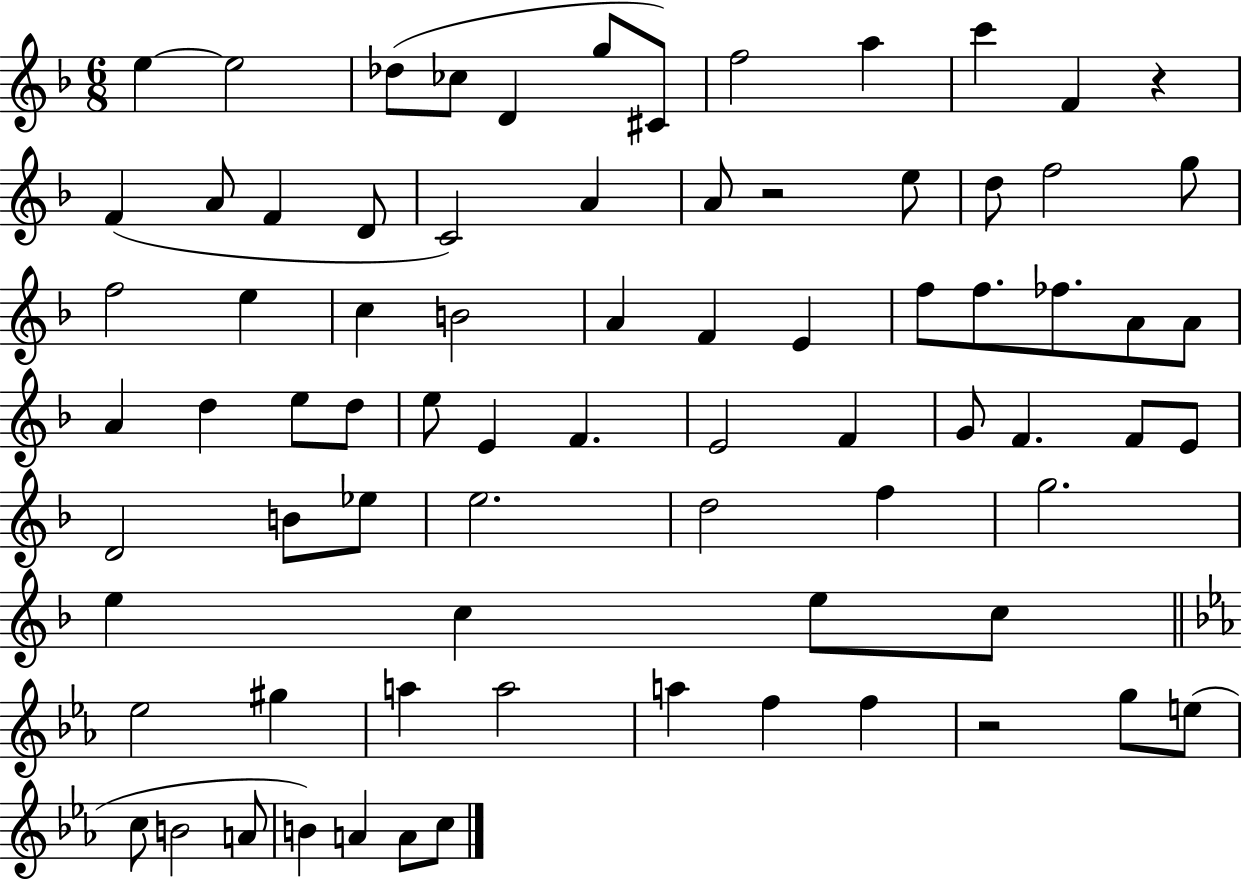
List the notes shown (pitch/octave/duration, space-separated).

E5/q E5/h Db5/e Cb5/e D4/q G5/e C#4/e F5/h A5/q C6/q F4/q R/q F4/q A4/e F4/q D4/e C4/h A4/q A4/e R/h E5/e D5/e F5/h G5/e F5/h E5/q C5/q B4/h A4/q F4/q E4/q F5/e F5/e. Fb5/e. A4/e A4/e A4/q D5/q E5/e D5/e E5/e E4/q F4/q. E4/h F4/q G4/e F4/q. F4/e E4/e D4/h B4/e Eb5/e E5/h. D5/h F5/q G5/h. E5/q C5/q E5/e C5/e Eb5/h G#5/q A5/q A5/h A5/q F5/q F5/q R/h G5/e E5/e C5/e B4/h A4/e B4/q A4/q A4/e C5/e